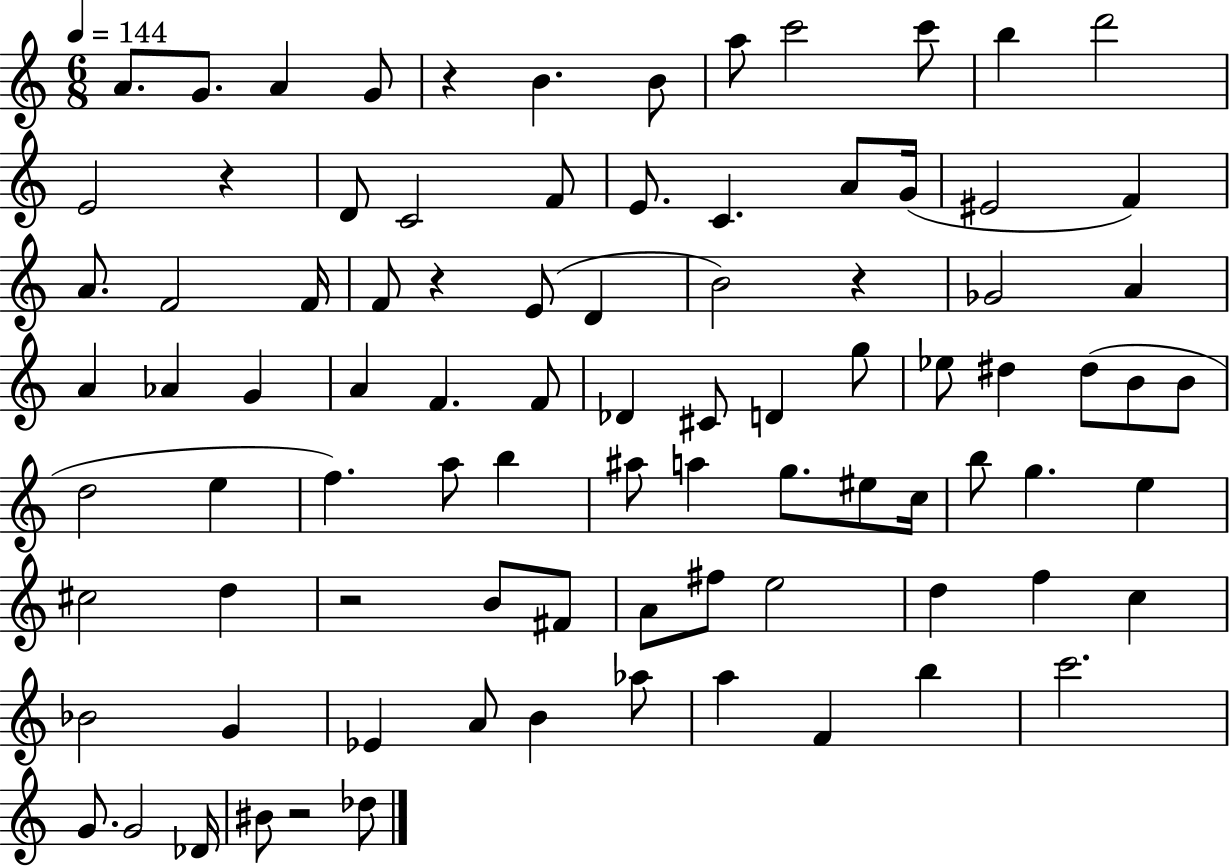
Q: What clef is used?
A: treble